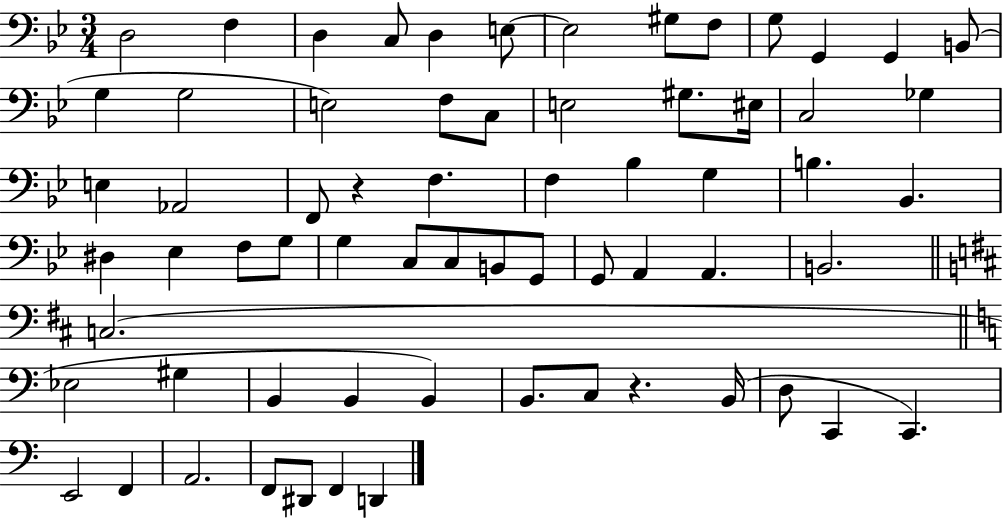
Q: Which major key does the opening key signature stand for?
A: Bb major